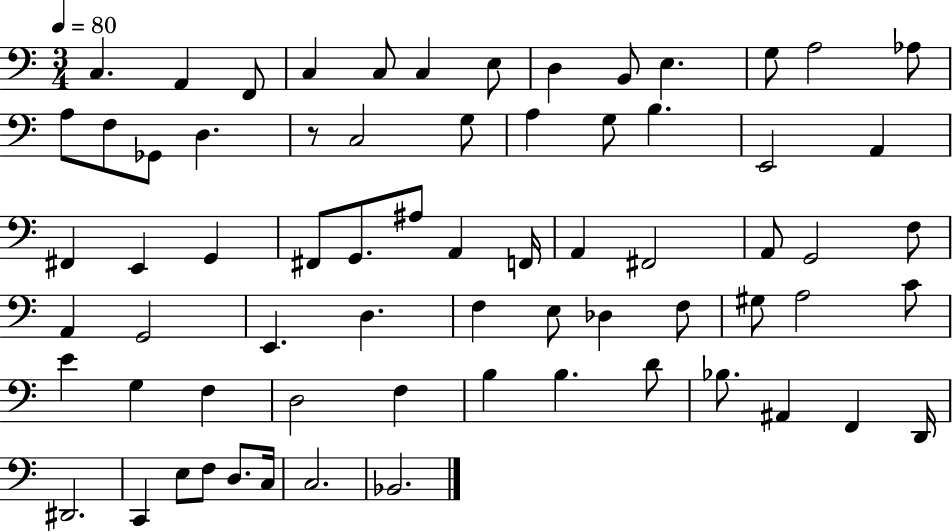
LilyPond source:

{
  \clef bass
  \numericTimeSignature
  \time 3/4
  \key c \major
  \tempo 4 = 80
  c4. a,4 f,8 | c4 c8 c4 e8 | d4 b,8 e4. | g8 a2 aes8 | \break a8 f8 ges,8 d4. | r8 c2 g8 | a4 g8 b4. | e,2 a,4 | \break fis,4 e,4 g,4 | fis,8 g,8. ais8 a,4 f,16 | a,4 fis,2 | a,8 g,2 f8 | \break a,4 g,2 | e,4. d4. | f4 e8 des4 f8 | gis8 a2 c'8 | \break e'4 g4 f4 | d2 f4 | b4 b4. d'8 | bes8. ais,4 f,4 d,16 | \break dis,2. | c,4 e8 f8 d8. c16 | c2. | bes,2. | \break \bar "|."
}